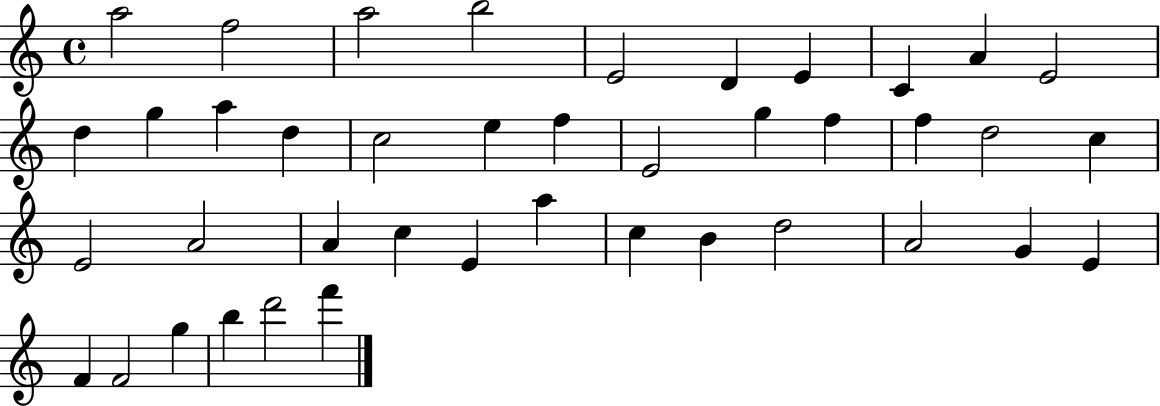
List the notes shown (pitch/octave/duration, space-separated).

A5/h F5/h A5/h B5/h E4/h D4/q E4/q C4/q A4/q E4/h D5/q G5/q A5/q D5/q C5/h E5/q F5/q E4/h G5/q F5/q F5/q D5/h C5/q E4/h A4/h A4/q C5/q E4/q A5/q C5/q B4/q D5/h A4/h G4/q E4/q F4/q F4/h G5/q B5/q D6/h F6/q